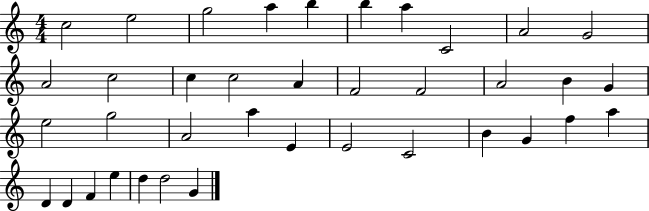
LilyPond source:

{
  \clef treble
  \numericTimeSignature
  \time 4/4
  \key c \major
  c''2 e''2 | g''2 a''4 b''4 | b''4 a''4 c'2 | a'2 g'2 | \break a'2 c''2 | c''4 c''2 a'4 | f'2 f'2 | a'2 b'4 g'4 | \break e''2 g''2 | a'2 a''4 e'4 | e'2 c'2 | b'4 g'4 f''4 a''4 | \break d'4 d'4 f'4 e''4 | d''4 d''2 g'4 | \bar "|."
}